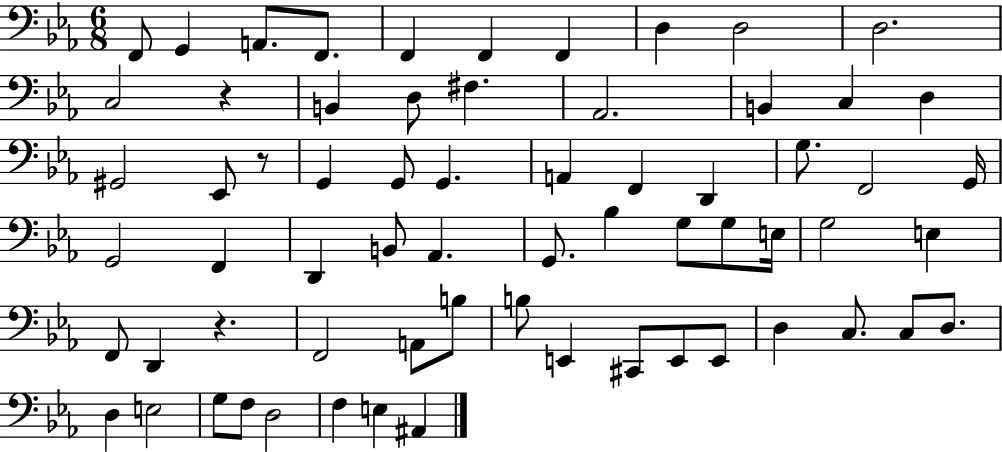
{
  \clef bass
  \numericTimeSignature
  \time 6/8
  \key ees \major
  f,8 g,4 a,8. f,8. | f,4 f,4 f,4 | d4 d2 | d2. | \break c2 r4 | b,4 d8 fis4. | aes,2. | b,4 c4 d4 | \break gis,2 ees,8 r8 | g,4 g,8 g,4. | a,4 f,4 d,4 | g8. f,2 g,16 | \break g,2 f,4 | d,4 b,8 aes,4. | g,8. bes4 g8 g8 e16 | g2 e4 | \break f,8 d,4 r4. | f,2 a,8 b8 | b8 e,4 cis,8 e,8 e,8 | d4 c8. c8 d8. | \break d4 e2 | g8 f8 d2 | f4 e4 ais,4 | \bar "|."
}